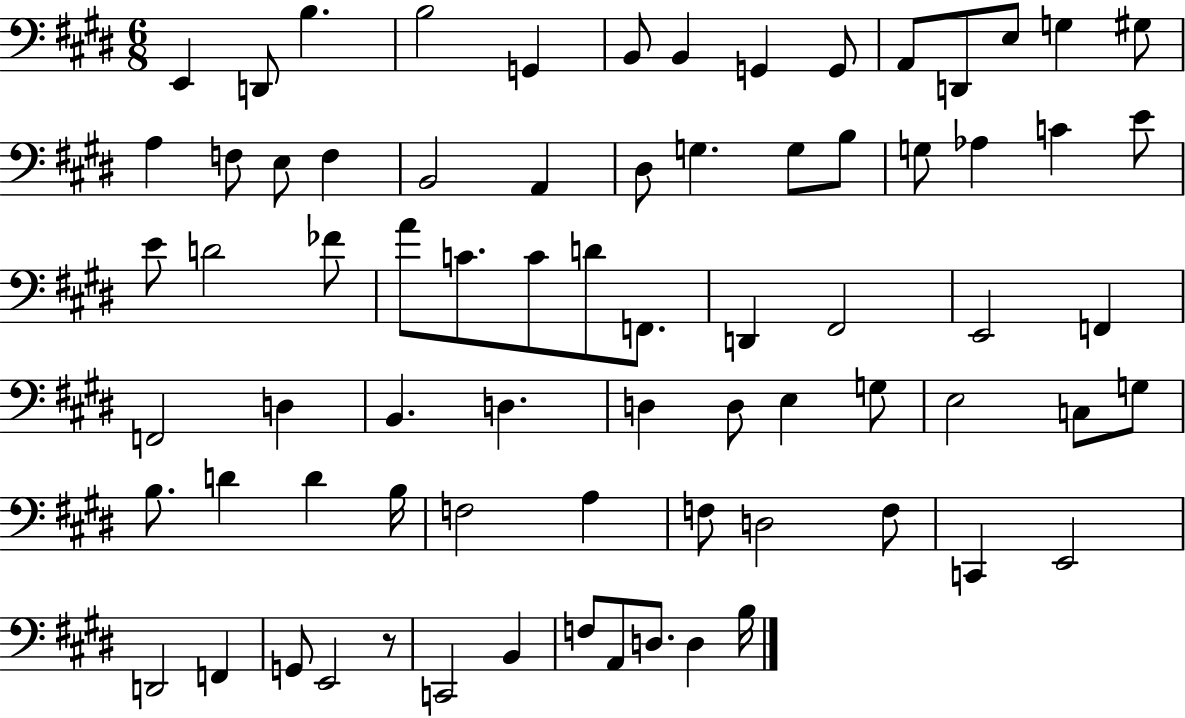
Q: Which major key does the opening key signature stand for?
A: E major